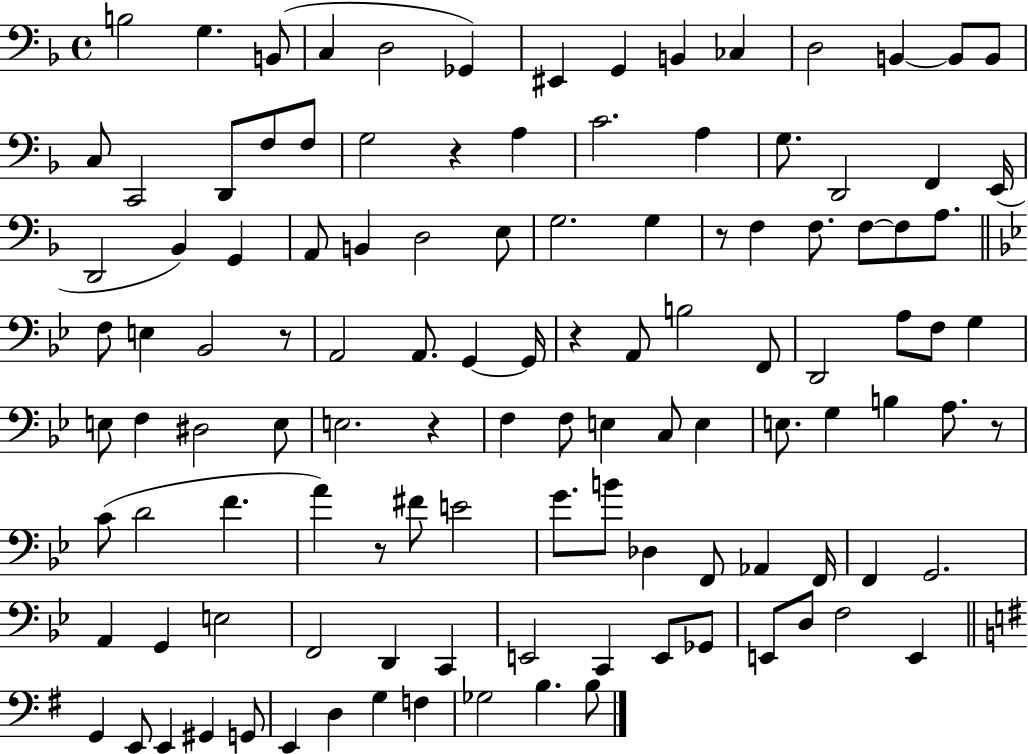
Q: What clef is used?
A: bass